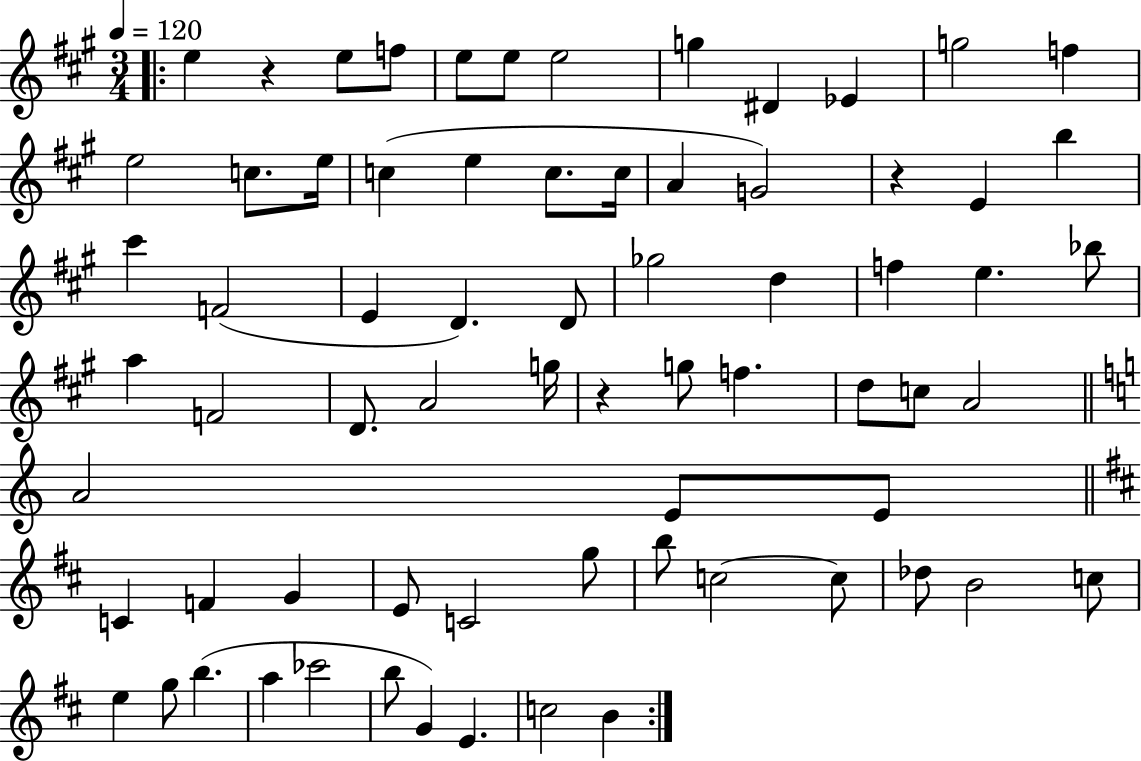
E5/q R/q E5/e F5/e E5/e E5/e E5/h G5/q D#4/q Eb4/q G5/h F5/q E5/h C5/e. E5/s C5/q E5/q C5/e. C5/s A4/q G4/h R/q E4/q B5/q C#6/q F4/h E4/q D4/q. D4/e Gb5/h D5/q F5/q E5/q. Bb5/e A5/q F4/h D4/e. A4/h G5/s R/q G5/e F5/q. D5/e C5/e A4/h A4/h E4/e E4/e C4/q F4/q G4/q E4/e C4/h G5/e B5/e C5/h C5/e Db5/e B4/h C5/e E5/q G5/e B5/q. A5/q Cb6/h B5/e G4/q E4/q. C5/h B4/q